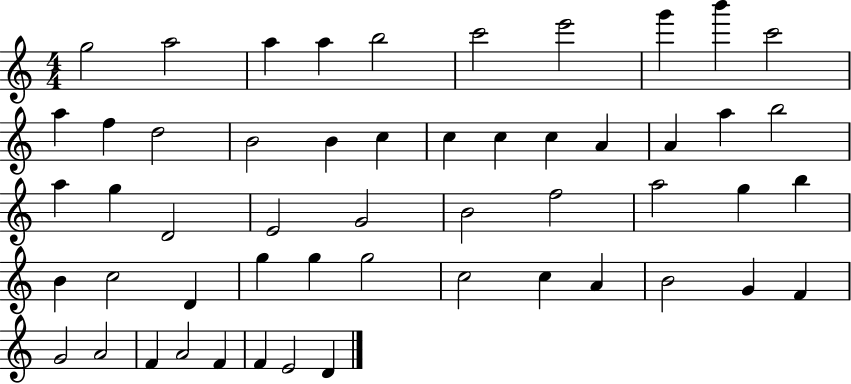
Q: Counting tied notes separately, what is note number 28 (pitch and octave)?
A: G4